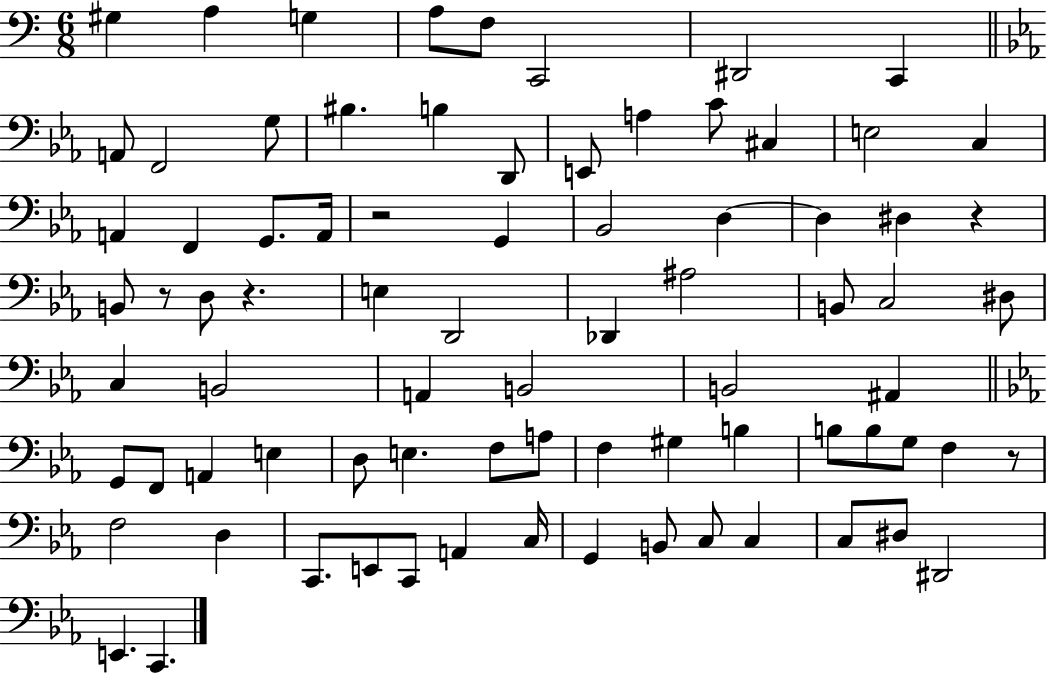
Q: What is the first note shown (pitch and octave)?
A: G#3